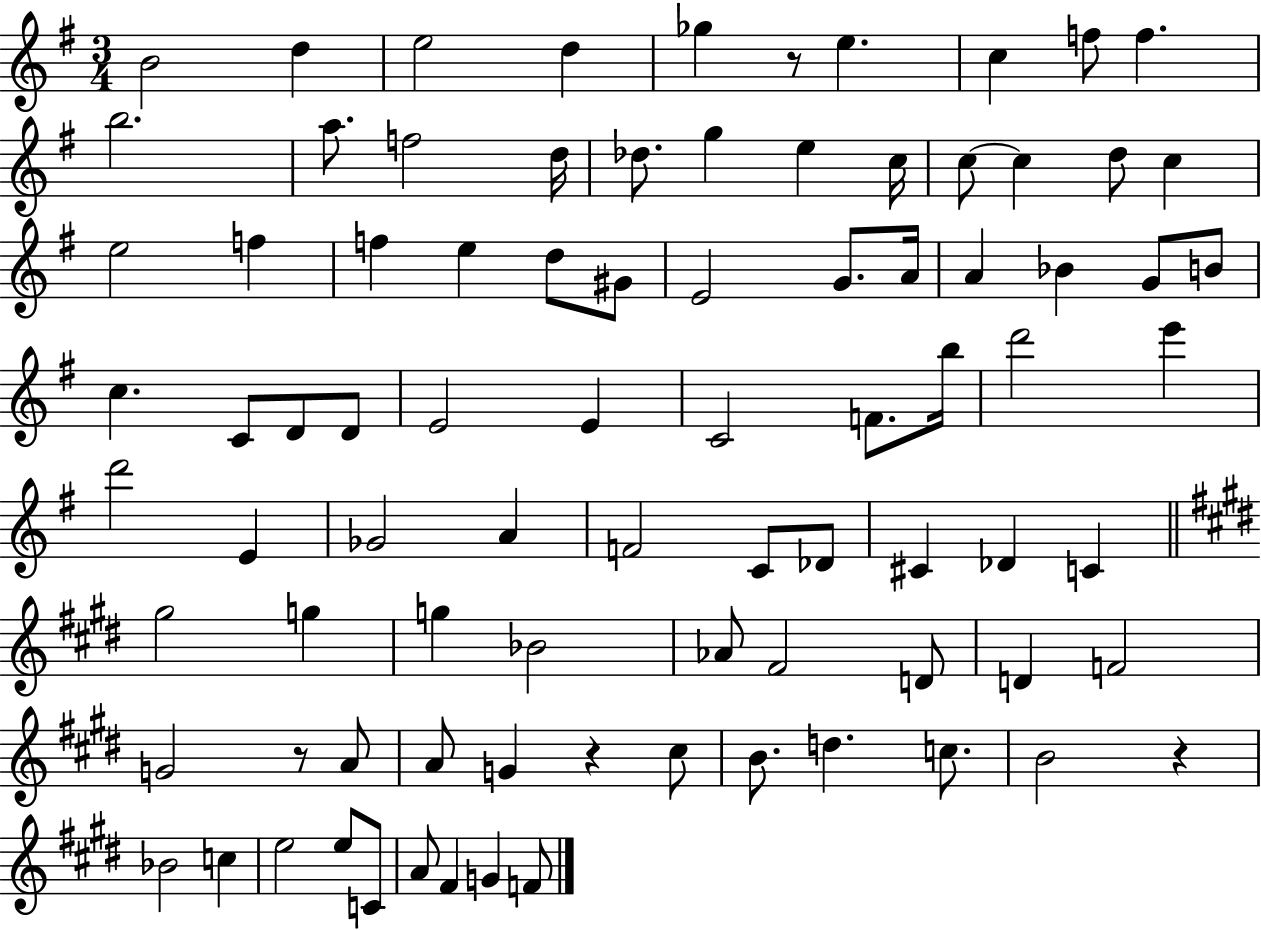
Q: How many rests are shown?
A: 4